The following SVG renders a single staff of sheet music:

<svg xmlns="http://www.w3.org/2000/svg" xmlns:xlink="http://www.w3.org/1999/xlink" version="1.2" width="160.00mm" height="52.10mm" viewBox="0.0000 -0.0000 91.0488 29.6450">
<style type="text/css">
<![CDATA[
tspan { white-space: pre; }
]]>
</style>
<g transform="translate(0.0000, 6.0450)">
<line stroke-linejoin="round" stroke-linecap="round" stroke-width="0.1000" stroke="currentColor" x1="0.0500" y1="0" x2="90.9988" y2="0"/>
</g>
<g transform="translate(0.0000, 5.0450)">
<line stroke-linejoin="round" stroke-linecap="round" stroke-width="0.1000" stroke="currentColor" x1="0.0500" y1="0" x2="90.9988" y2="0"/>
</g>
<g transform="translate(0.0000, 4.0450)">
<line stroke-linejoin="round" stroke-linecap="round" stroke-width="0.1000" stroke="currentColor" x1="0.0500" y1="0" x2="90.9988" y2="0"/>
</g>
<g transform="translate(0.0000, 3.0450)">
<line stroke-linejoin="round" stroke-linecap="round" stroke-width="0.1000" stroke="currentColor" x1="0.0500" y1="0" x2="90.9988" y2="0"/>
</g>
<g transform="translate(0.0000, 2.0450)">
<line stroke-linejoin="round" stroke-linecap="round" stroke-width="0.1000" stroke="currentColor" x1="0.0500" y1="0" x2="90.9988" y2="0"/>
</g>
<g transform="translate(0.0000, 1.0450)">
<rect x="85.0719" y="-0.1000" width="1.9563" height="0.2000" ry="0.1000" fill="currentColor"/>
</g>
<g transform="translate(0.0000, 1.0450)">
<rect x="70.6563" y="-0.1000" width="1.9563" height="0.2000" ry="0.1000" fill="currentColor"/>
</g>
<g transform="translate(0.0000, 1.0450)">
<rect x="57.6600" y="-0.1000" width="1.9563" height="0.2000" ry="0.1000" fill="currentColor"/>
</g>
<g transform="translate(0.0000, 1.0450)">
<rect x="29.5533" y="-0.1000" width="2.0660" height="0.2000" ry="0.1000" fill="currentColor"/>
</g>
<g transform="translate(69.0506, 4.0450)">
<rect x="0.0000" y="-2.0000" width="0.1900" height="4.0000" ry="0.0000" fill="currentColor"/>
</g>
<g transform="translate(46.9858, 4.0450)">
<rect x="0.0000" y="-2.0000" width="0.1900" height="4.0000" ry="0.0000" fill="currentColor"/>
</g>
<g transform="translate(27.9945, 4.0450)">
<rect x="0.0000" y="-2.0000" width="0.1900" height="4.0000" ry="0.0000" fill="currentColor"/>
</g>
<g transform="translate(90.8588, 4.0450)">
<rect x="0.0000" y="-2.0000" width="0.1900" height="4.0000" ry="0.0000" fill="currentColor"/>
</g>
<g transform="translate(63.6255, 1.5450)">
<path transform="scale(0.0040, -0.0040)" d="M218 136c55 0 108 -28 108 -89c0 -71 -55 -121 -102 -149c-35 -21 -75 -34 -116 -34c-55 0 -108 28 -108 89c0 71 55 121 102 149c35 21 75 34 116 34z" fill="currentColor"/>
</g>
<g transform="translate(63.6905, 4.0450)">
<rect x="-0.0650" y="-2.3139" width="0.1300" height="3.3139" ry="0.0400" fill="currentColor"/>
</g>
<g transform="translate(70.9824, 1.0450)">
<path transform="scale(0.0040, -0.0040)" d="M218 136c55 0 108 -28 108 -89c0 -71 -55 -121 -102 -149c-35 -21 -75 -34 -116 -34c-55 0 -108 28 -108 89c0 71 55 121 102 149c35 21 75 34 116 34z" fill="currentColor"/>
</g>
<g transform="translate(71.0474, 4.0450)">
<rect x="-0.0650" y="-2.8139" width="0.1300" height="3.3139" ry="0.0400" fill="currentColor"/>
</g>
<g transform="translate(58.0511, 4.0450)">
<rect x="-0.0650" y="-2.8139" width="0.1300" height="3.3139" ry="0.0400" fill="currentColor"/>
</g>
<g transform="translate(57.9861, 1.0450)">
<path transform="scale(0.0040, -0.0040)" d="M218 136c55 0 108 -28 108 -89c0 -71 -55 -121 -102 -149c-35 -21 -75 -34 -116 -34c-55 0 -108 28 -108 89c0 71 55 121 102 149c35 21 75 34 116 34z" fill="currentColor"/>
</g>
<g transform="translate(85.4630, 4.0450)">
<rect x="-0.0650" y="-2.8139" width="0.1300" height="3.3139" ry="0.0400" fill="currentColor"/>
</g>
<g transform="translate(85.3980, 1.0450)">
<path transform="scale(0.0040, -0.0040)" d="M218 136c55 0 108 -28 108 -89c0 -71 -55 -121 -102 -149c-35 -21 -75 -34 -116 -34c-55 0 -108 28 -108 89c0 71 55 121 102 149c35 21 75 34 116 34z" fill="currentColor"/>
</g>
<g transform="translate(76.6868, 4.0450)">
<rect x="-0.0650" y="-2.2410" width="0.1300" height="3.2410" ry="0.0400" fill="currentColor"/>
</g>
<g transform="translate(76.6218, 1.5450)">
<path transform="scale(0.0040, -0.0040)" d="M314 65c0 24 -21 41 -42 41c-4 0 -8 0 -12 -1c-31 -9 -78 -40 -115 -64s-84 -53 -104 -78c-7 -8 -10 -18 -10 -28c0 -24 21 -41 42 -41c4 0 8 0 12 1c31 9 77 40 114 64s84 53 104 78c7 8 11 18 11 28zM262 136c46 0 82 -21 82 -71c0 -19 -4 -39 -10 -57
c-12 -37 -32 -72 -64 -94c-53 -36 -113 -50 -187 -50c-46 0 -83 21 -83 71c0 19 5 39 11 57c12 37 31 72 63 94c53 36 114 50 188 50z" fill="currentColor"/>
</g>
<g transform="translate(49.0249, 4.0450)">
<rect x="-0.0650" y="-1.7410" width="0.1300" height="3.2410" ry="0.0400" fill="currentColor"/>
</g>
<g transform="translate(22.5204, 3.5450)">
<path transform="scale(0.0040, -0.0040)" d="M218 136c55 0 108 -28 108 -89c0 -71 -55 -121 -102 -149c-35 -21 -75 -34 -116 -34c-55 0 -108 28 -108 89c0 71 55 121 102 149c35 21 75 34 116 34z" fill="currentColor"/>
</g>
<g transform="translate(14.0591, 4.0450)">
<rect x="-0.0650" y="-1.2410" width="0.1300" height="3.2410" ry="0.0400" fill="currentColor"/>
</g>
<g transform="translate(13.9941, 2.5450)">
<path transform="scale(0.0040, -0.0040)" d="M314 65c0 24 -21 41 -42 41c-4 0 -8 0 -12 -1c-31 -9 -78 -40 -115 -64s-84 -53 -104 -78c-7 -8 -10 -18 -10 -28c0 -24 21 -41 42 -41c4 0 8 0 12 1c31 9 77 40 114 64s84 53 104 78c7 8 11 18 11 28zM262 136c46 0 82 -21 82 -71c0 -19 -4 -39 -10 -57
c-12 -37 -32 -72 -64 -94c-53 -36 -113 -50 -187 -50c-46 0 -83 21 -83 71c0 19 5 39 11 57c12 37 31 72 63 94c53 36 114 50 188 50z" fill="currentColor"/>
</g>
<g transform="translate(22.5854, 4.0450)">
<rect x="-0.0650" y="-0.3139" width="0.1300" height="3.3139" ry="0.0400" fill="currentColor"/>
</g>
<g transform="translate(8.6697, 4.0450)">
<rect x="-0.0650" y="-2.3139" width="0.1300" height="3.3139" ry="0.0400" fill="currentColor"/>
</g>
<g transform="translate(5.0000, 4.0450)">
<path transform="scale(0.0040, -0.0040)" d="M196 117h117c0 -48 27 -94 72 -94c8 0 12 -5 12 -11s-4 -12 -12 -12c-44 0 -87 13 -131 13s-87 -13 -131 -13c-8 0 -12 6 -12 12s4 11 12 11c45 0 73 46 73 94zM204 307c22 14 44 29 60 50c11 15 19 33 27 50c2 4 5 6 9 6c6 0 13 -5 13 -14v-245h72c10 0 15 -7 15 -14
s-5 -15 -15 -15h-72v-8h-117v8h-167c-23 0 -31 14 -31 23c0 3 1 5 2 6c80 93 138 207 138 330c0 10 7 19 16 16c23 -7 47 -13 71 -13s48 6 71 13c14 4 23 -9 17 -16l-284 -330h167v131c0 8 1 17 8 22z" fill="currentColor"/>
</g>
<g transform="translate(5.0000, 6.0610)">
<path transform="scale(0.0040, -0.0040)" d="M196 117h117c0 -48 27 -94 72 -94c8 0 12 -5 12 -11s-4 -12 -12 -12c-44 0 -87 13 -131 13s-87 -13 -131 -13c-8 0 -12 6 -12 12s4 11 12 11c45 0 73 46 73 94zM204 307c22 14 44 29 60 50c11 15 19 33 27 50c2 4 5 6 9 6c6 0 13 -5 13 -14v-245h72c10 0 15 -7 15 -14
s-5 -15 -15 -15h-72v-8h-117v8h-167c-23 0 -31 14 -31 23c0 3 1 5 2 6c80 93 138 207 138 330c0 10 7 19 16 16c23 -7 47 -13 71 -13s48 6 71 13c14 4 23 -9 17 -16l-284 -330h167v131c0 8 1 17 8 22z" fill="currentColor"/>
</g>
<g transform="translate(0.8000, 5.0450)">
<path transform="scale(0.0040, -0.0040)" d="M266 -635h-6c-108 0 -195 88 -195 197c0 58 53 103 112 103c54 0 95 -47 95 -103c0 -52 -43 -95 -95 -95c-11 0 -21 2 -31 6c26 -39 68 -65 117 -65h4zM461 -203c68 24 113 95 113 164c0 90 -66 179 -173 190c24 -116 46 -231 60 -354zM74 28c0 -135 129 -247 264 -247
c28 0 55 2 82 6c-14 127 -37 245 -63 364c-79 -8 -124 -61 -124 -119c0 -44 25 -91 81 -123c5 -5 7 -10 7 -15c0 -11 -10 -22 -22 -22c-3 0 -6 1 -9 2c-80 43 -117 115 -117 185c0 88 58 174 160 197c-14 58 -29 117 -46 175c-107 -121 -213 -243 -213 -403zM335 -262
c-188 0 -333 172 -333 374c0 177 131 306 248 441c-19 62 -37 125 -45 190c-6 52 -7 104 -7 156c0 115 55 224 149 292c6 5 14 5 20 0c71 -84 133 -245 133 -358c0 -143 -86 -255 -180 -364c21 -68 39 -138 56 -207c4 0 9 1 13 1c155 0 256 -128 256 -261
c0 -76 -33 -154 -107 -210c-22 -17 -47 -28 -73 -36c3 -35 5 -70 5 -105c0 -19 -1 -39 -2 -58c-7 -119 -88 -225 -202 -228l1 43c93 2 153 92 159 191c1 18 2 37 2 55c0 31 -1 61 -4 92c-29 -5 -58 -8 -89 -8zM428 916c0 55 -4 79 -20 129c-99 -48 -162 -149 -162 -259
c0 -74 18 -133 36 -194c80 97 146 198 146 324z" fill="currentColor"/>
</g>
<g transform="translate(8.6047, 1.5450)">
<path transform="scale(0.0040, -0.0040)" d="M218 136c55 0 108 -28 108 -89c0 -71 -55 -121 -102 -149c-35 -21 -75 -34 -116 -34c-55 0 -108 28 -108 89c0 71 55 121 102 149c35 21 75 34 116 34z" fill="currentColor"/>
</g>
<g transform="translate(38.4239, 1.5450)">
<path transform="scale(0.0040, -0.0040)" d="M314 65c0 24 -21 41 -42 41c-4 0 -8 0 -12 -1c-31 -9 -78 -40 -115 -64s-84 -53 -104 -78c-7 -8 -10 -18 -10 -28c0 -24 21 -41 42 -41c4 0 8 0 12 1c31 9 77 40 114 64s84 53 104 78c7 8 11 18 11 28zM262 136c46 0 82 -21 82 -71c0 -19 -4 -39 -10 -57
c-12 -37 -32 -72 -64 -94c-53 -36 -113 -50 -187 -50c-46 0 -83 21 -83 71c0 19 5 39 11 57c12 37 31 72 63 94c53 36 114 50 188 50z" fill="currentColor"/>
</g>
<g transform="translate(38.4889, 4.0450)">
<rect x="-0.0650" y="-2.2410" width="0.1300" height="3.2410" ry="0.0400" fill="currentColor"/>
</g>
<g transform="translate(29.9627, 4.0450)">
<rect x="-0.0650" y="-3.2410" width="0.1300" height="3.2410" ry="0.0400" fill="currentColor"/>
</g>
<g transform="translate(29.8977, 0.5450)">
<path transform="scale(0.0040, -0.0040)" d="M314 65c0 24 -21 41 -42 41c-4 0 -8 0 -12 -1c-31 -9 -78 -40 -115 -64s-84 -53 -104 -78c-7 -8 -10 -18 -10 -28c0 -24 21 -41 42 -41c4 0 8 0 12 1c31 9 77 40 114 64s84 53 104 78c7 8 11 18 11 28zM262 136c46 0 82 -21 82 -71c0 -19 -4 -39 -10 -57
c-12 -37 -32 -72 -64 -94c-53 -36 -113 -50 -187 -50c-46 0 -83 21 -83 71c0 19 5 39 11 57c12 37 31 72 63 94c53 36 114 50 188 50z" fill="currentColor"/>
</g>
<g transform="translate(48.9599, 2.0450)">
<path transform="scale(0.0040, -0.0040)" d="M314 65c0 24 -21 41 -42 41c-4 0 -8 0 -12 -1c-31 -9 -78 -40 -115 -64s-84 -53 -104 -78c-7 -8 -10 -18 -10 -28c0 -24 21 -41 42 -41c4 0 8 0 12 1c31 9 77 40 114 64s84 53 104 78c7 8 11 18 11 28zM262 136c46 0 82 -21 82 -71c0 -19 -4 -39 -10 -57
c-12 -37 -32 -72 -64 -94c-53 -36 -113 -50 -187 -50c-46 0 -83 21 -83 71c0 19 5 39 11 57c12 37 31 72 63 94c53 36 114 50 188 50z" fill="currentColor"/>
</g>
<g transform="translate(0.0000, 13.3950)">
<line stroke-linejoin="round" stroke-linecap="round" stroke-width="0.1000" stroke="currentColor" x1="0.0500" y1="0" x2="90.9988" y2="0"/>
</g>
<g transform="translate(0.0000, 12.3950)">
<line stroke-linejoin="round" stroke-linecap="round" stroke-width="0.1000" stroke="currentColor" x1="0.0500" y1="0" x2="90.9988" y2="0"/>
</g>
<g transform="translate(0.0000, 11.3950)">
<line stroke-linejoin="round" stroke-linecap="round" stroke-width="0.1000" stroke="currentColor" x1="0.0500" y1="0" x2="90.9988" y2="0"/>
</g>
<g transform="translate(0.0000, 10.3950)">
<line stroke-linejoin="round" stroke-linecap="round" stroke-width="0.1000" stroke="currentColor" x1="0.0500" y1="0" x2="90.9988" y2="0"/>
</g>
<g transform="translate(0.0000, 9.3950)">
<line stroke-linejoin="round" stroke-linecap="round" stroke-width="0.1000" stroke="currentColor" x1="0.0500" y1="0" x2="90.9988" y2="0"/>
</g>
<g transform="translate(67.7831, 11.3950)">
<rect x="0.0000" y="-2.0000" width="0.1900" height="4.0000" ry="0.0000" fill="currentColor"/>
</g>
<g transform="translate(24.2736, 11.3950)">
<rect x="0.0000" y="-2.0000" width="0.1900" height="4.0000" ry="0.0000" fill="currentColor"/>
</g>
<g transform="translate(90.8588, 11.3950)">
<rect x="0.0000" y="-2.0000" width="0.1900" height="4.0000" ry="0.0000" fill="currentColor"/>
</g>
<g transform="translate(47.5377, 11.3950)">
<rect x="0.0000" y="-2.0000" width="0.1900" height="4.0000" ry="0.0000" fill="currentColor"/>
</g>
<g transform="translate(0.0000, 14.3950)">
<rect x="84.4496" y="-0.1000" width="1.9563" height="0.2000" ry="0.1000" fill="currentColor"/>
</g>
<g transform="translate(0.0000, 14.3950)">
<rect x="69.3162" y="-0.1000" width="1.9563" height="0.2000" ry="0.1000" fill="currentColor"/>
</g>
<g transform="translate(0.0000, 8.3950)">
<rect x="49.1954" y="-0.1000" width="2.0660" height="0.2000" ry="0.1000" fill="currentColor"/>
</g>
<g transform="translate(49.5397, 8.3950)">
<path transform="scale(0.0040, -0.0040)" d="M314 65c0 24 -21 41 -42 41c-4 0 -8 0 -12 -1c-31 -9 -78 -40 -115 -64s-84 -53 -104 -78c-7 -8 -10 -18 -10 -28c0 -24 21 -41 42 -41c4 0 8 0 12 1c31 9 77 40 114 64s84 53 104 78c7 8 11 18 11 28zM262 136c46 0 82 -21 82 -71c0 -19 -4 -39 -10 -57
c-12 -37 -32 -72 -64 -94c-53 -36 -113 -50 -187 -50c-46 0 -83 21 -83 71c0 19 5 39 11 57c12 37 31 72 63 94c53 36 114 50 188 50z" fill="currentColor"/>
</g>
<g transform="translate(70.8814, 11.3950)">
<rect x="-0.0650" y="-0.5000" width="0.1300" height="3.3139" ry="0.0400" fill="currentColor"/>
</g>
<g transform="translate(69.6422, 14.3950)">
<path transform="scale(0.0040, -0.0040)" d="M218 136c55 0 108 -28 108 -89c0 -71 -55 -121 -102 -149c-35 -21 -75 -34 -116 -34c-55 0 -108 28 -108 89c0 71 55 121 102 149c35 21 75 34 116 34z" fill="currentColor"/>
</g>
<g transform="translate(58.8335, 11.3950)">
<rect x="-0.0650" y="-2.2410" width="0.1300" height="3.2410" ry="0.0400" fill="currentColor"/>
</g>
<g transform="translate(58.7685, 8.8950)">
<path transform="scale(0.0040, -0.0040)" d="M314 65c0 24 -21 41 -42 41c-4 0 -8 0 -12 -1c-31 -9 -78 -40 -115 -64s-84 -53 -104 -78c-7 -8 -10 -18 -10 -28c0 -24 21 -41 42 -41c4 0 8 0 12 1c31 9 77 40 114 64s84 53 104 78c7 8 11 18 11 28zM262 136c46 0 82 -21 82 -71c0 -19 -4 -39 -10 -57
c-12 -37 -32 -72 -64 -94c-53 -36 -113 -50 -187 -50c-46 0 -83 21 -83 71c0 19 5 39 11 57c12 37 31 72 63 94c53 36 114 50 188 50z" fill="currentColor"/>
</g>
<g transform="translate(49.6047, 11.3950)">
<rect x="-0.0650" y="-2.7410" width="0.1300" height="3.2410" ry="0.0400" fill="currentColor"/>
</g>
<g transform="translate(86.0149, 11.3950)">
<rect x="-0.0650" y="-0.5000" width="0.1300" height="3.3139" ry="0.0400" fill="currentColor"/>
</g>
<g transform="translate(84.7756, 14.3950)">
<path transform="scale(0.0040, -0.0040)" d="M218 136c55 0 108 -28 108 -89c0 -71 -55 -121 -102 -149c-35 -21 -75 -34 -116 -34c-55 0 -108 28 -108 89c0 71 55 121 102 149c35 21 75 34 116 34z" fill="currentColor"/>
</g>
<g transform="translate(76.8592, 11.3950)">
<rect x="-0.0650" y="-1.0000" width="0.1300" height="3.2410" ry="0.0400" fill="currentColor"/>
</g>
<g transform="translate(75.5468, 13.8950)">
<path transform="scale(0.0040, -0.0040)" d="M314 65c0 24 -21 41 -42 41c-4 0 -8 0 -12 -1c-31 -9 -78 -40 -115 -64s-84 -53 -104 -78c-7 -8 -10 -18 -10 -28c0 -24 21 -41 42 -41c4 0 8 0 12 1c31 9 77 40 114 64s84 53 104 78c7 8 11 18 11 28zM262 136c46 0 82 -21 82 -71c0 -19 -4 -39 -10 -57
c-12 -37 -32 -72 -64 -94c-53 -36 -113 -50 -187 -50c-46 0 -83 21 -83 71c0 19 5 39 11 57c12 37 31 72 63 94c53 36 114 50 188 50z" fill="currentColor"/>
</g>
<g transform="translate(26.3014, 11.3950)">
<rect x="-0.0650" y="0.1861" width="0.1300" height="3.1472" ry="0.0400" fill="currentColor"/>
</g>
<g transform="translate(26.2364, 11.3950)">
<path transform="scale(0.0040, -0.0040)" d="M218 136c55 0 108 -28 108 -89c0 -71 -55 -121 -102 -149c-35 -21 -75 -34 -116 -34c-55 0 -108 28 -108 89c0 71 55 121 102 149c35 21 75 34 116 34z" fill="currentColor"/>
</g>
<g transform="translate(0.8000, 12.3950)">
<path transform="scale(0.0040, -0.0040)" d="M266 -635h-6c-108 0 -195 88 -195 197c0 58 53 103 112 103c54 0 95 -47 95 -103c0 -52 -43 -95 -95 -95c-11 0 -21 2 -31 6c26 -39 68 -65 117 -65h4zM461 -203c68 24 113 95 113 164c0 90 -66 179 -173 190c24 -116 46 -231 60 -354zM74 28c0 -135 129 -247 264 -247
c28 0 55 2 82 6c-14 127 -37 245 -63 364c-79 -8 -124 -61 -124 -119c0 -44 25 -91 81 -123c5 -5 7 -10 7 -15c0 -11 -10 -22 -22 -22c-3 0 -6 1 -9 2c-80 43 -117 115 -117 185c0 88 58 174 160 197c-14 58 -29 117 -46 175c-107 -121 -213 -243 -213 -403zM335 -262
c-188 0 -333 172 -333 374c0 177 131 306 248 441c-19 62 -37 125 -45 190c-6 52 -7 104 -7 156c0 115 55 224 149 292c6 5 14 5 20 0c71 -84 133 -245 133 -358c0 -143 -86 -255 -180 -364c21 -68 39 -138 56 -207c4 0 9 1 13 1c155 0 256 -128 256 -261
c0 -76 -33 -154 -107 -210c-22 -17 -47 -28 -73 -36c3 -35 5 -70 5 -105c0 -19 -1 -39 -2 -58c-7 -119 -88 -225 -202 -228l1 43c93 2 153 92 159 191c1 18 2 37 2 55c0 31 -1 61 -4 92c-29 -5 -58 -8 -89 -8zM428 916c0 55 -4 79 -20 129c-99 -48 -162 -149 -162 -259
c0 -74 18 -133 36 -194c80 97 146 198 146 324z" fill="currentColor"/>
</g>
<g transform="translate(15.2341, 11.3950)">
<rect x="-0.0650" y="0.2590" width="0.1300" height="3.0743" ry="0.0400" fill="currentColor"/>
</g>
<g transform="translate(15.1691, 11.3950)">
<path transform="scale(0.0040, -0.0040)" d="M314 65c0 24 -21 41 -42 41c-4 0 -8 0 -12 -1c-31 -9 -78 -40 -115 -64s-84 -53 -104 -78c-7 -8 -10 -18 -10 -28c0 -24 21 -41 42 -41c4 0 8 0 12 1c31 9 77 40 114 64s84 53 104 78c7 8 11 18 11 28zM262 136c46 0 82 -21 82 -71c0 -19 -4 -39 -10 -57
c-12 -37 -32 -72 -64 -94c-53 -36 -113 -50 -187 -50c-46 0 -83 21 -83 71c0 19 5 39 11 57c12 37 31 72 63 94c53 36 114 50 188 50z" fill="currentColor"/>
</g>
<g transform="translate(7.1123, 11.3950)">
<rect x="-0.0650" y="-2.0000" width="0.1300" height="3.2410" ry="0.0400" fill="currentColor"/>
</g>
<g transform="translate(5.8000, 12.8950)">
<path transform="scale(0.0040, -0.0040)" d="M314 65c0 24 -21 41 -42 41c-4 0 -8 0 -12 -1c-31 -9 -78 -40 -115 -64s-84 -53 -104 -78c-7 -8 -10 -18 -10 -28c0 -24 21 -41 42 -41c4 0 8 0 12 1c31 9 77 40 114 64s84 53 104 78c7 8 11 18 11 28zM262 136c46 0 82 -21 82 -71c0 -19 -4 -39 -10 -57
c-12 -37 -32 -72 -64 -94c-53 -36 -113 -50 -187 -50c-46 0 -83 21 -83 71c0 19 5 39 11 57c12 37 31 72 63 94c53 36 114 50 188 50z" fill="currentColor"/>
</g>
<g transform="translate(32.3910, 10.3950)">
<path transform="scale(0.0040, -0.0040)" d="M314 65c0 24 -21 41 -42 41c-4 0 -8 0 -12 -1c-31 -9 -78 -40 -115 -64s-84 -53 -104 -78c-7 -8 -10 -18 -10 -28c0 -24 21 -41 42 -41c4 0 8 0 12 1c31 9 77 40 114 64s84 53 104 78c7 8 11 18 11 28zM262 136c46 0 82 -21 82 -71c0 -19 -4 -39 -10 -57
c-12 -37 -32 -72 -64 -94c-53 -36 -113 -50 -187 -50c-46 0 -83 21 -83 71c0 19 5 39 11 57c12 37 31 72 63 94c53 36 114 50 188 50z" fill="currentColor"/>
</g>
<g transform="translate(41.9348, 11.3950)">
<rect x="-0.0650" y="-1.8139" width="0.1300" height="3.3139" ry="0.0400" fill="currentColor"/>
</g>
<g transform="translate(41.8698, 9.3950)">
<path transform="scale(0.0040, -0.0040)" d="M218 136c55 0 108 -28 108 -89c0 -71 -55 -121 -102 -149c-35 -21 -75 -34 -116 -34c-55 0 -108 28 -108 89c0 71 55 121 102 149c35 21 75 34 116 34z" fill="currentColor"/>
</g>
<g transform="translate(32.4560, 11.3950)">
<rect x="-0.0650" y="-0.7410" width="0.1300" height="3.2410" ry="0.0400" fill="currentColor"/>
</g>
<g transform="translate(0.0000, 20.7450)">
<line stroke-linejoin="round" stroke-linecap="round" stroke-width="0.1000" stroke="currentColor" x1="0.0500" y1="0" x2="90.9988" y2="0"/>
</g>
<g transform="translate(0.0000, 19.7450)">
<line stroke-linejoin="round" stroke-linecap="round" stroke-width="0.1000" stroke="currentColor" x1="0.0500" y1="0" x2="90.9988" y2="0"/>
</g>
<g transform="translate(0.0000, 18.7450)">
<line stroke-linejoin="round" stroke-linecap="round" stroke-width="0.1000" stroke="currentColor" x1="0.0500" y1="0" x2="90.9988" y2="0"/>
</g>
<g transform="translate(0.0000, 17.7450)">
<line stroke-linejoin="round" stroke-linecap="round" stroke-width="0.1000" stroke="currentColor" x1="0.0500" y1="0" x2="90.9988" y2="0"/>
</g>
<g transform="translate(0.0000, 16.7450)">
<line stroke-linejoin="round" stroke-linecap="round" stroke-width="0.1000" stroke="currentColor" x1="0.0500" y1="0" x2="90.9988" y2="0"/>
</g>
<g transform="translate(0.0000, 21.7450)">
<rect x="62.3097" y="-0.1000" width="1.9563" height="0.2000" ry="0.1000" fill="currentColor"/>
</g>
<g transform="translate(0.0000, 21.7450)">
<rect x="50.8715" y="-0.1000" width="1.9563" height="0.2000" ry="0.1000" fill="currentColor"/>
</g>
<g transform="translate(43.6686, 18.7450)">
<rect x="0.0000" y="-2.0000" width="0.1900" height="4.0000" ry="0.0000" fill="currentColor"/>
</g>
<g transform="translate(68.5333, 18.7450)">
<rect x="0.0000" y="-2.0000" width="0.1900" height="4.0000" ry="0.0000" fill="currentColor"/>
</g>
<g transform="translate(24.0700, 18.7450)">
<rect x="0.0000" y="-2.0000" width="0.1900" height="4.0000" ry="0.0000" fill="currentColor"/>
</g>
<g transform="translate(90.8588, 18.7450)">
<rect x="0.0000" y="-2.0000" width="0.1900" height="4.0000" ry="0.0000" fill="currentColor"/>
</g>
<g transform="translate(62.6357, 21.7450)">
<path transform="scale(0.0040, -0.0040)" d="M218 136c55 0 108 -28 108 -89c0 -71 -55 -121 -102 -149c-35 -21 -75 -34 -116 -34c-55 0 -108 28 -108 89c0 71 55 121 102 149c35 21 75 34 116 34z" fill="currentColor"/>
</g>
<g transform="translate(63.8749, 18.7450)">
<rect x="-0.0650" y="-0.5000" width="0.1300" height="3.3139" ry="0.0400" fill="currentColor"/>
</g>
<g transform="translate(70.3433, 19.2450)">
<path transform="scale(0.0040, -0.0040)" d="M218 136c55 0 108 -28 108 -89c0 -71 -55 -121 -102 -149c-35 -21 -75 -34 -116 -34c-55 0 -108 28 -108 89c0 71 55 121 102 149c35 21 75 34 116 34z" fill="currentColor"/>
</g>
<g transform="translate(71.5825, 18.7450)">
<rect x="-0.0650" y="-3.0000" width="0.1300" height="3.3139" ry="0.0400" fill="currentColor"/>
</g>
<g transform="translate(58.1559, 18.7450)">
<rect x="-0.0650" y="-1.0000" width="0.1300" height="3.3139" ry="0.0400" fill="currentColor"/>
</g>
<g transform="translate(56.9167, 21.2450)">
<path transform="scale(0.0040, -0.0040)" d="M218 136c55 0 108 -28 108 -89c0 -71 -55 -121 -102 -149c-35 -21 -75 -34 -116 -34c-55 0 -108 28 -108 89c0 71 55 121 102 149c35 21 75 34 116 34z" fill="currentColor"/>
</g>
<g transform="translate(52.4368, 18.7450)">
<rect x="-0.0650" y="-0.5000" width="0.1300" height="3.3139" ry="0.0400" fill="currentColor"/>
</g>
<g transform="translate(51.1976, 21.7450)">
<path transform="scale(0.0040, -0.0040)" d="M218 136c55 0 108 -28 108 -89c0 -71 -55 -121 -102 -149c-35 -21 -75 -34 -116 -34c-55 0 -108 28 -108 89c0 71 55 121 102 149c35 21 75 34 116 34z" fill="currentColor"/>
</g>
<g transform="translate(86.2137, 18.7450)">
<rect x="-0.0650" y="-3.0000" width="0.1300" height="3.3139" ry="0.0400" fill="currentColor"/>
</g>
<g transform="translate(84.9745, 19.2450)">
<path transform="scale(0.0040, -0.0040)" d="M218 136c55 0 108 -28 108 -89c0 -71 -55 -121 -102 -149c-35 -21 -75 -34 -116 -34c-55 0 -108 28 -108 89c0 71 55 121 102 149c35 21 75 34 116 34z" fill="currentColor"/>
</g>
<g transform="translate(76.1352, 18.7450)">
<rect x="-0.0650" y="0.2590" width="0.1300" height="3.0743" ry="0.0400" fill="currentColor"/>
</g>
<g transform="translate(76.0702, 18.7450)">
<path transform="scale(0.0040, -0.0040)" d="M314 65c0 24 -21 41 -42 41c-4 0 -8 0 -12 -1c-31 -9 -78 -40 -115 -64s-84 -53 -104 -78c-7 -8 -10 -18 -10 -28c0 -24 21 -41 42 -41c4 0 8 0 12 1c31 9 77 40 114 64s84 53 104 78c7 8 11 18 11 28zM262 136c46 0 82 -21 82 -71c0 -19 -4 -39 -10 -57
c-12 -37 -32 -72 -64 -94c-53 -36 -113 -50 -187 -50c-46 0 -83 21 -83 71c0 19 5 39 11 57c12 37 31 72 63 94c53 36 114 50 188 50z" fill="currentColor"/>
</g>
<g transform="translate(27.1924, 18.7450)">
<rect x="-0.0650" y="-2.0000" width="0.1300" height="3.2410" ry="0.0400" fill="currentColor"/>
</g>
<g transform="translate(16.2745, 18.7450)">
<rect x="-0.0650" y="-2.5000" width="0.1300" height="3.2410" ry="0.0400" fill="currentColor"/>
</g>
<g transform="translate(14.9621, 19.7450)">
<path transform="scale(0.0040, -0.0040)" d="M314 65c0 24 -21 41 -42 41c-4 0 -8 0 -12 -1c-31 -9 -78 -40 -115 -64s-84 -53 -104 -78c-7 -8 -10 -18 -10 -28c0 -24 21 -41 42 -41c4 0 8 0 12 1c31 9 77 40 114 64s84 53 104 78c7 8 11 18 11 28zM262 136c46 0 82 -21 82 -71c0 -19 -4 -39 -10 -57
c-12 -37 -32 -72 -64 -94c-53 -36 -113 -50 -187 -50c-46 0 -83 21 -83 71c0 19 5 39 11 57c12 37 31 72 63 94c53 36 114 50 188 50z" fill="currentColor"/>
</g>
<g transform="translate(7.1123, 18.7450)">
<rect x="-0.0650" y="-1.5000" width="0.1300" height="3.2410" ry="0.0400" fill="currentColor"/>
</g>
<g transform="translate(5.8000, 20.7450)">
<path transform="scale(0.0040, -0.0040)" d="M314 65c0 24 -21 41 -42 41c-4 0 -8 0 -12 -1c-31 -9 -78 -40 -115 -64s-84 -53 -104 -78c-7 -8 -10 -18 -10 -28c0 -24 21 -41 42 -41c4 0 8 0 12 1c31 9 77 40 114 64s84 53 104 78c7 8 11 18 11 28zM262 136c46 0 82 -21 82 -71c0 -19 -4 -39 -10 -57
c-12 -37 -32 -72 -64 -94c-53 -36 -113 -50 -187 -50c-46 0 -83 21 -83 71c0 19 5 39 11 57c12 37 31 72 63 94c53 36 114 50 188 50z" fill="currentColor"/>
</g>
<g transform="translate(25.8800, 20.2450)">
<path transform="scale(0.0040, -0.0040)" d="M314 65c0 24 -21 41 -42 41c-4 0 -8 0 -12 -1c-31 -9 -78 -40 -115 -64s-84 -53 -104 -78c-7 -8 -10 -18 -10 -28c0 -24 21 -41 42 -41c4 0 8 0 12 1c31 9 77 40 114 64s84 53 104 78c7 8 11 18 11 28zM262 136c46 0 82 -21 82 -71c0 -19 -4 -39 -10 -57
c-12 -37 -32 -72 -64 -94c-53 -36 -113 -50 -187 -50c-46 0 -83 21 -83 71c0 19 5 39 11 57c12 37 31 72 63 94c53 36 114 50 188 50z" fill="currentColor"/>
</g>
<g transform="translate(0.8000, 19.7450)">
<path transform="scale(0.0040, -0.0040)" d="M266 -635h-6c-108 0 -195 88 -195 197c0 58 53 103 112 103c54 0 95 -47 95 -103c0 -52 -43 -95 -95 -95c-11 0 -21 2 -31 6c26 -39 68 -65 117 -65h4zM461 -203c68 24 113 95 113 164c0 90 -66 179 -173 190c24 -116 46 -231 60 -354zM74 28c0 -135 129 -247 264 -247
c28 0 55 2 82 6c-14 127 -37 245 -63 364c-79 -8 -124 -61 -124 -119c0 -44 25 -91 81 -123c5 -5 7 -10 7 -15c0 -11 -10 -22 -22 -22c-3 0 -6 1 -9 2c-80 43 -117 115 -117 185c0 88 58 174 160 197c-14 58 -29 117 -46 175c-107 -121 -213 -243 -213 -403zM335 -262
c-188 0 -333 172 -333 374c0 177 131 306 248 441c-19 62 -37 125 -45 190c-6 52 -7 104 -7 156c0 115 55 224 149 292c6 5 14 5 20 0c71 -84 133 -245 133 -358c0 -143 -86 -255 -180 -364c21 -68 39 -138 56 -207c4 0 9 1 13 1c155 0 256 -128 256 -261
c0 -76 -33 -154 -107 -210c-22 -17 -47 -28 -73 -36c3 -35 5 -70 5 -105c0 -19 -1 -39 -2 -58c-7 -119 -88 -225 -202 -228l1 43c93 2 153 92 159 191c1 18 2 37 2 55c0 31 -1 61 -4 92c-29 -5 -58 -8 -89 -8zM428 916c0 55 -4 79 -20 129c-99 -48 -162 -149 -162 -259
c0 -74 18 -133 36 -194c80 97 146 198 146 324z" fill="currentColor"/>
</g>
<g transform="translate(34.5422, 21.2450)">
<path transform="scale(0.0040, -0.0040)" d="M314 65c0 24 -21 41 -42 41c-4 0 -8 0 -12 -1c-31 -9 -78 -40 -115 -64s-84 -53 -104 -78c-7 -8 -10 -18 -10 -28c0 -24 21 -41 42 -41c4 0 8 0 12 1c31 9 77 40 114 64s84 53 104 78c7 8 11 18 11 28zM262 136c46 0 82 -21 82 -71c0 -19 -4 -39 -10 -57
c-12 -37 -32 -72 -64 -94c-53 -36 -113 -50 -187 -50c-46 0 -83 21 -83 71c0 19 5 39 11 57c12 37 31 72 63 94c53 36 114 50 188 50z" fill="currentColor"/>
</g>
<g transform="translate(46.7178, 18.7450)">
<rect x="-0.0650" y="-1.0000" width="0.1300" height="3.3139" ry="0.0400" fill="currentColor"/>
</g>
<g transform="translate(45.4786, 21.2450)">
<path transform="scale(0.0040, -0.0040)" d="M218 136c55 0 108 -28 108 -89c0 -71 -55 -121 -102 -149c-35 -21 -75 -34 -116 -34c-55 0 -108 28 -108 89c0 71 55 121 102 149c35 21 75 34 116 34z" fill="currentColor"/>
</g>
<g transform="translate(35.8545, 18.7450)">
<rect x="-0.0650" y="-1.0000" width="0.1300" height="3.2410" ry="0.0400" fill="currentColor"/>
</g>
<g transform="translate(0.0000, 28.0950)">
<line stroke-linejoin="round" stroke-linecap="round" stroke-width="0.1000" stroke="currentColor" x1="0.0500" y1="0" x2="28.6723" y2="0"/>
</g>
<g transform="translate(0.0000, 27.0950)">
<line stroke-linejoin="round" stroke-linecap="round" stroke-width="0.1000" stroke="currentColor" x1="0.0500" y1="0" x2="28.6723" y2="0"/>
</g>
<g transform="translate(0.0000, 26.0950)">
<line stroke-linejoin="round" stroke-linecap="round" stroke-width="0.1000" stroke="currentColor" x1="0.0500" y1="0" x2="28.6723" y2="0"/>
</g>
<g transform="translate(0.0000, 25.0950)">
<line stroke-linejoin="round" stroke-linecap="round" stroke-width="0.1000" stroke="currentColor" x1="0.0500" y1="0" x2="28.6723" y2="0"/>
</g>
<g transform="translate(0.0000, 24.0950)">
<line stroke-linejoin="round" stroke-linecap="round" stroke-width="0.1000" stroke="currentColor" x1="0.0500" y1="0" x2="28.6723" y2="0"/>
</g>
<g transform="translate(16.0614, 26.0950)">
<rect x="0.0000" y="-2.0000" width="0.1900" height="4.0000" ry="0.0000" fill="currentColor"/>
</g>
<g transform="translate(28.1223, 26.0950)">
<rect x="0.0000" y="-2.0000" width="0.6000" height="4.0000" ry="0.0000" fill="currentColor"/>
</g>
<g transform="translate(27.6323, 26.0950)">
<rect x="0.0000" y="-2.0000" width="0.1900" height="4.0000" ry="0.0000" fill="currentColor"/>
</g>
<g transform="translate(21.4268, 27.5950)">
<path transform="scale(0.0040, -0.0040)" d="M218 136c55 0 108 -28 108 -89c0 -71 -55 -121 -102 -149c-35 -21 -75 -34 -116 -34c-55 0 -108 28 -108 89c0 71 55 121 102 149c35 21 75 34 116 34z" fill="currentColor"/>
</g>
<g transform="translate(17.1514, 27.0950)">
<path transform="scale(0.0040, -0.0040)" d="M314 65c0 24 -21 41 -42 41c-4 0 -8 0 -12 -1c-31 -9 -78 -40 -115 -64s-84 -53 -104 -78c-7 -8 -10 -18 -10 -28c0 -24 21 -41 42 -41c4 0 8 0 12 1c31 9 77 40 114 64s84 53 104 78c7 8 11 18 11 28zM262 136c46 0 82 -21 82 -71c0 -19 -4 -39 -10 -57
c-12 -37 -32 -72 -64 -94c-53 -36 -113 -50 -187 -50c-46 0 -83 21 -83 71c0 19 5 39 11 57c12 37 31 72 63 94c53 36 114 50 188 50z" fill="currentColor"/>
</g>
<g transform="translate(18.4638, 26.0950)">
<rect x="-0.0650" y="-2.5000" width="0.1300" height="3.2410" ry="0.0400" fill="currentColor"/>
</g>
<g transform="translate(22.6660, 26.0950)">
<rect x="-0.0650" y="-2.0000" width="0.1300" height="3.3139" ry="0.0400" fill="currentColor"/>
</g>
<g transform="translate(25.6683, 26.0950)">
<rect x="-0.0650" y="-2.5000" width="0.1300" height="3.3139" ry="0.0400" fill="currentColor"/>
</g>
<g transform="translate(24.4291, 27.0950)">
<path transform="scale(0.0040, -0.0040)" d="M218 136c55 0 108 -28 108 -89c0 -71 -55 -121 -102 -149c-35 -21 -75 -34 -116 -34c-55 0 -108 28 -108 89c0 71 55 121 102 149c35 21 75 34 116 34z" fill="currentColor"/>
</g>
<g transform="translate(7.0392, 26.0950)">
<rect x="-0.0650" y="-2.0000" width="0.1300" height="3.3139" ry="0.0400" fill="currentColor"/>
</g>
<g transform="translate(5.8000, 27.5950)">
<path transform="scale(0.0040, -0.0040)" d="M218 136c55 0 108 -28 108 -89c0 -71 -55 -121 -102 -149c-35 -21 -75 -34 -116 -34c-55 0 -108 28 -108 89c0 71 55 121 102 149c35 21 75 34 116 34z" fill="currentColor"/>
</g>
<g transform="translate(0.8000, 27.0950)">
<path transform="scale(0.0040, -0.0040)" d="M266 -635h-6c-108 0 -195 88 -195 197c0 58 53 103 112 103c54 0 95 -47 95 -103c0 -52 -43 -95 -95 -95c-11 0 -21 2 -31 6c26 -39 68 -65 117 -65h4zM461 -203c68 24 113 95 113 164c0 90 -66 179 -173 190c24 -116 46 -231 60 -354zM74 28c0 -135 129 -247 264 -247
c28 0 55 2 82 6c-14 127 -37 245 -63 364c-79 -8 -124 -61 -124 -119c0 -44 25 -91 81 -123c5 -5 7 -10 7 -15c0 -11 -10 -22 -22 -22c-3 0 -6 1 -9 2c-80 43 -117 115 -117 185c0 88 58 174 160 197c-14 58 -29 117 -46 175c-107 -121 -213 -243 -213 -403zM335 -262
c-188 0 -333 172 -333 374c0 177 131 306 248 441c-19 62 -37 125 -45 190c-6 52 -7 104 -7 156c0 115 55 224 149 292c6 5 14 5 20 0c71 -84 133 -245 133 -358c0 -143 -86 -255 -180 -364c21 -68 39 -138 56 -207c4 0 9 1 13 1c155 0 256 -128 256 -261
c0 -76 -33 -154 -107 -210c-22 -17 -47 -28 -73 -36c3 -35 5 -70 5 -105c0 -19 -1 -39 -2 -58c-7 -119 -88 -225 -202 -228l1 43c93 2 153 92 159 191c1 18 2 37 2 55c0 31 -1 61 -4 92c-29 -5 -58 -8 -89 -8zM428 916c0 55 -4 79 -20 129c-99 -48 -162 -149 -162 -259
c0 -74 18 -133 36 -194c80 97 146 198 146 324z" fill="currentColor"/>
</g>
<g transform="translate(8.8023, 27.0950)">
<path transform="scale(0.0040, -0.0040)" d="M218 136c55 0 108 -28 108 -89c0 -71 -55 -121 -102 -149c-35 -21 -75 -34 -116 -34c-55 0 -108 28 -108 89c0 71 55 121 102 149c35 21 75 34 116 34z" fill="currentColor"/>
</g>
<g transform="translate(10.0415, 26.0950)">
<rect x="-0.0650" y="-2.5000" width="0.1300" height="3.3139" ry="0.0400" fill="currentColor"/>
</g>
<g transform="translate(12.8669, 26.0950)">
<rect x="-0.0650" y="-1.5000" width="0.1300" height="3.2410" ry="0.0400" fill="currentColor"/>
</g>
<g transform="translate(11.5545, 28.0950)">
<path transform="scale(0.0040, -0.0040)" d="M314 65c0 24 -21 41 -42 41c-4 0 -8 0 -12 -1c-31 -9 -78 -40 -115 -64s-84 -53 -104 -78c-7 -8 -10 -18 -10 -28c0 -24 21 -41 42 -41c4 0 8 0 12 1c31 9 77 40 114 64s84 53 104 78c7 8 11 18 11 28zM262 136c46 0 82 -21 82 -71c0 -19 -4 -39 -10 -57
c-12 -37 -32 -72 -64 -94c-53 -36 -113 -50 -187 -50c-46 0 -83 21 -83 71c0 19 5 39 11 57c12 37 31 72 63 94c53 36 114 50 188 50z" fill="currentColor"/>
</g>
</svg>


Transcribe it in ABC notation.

X:1
T:
M:4/4
L:1/8
K:C
g2 e4 c2 | b4 g4 | f4 a2 g2 | a2 g4 a2 |
F4 B4 | B2 d4 f2 | a4 g4 | C2 D4 C2 |
E4 G4 | F4 D4 | D2 C2 D2 C2 | A2 B4 A2 |
F2 G2 E4 | G4 F2 G2 |]